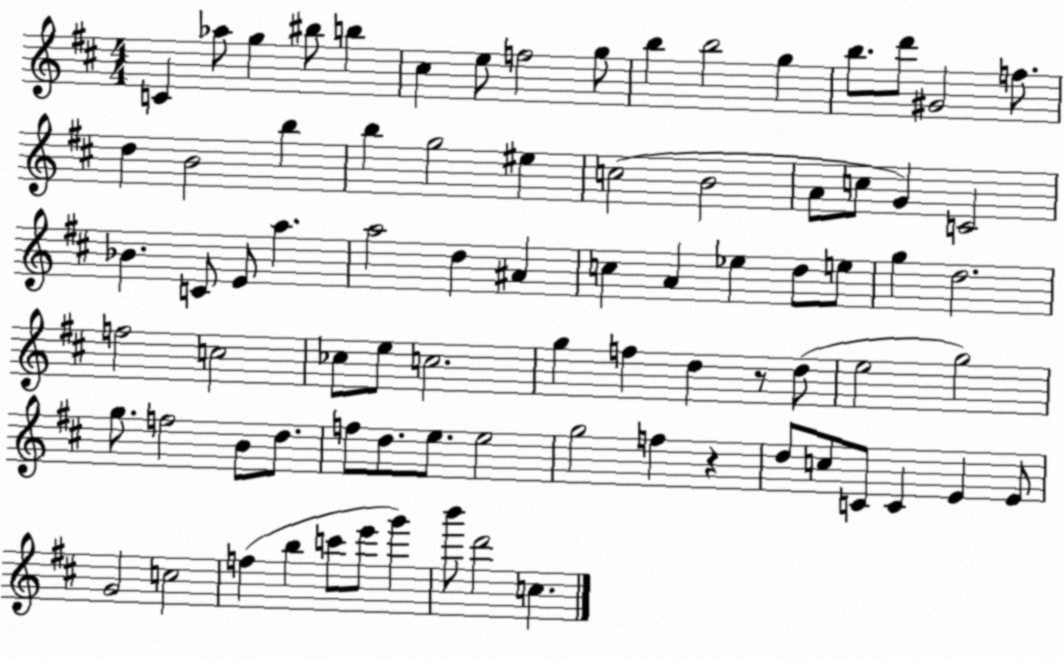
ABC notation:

X:1
T:
M:4/4
L:1/8
K:D
=C2 _a g2 ^b =b2 | c2 e =f4 g | b2 b4 g2 | b3/2 d' ^G4 =f3/2 |
d2 B4 b2 | b2 g4 ^e2 | (=c4 B4 | A =c G2) =C4 |
_B3 =C E a3 | a4 d2 ^A2 | =c2 A2 _e2 d =e | g2 d6 |
=f4 =c4 | _c e =c6 | g2 =f2 d2 z (d | e4 g4) |
g3/2 =f4 B d3/2 | =f d3/2 e3/2 e4 | g4 =f2 z2 | d =c =C =C2 E2 E |
G4 =c4 | (=f2 b2 =c' e' g'2) | b' d'4 =c3 |]